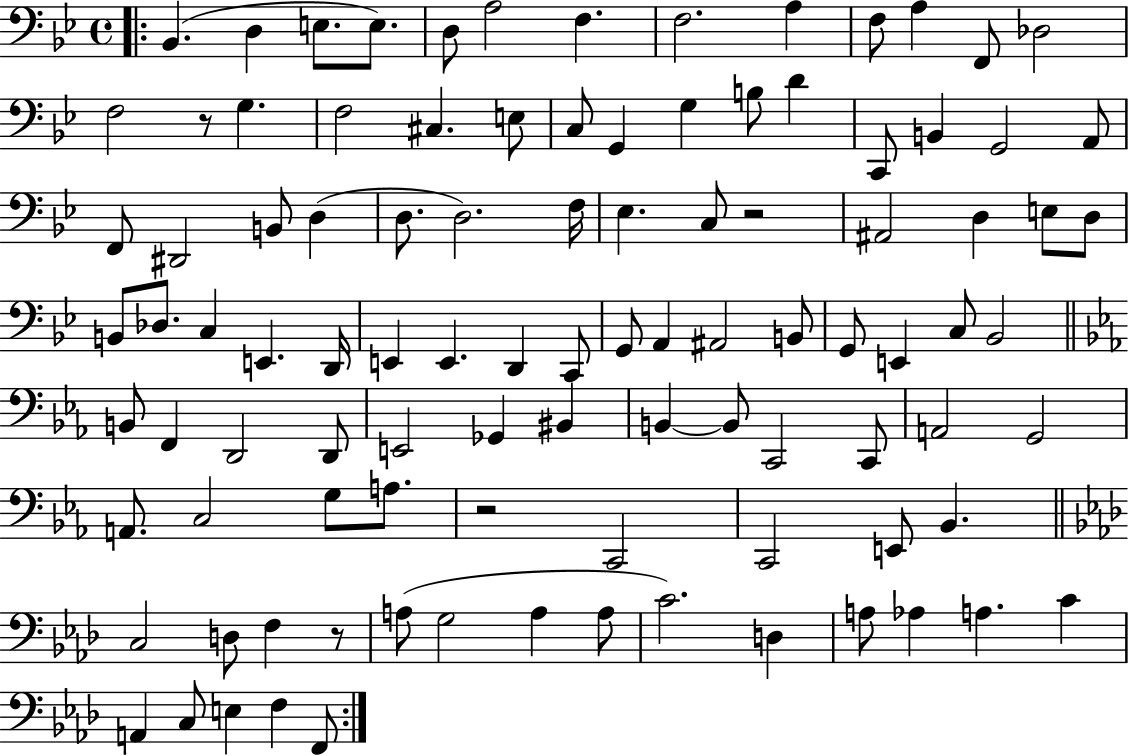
X:1
T:
M:C
L:1/8
K:Bb clef=bass
|: (B,,3 D,2 =E,3/2 =E,3/2) | D, A,4 F,3 | F,6 A,2 | F, A,2 F,, _D,4 |
F,4 z G,3 | F,4 ^C,3 =E, | C, G,,2 G,2 =B, D2 | C,, =B,,2 G,,4 A,, |
F,, ^D,,4 =B,, (=D,2 | D,3/2 D,6) F,/2 | E,3 C, z4 | ^A,,4 D,2 =E, D, |
=B,, _D,3/2 C,2 =E,,3 =D,,/2 | =E,,2 =E,,3 D,,2 C,, | G,, A,,2 ^A,,4 =B,, | G,, =E,,2 C, B,,4 ||
K:Cm clef=bass
=B,, F,,2 D,,4 D,, | =E,,4 _G,,2 ^B,,2 | =B,,2- =B,, C,,4 C,, | =A,,4 G,,4 |
=A,,3/2 C,4 G, =A,3/2 | z4 C,,4 | C,,4 =E,, B,,3 ||
K:Ab clef=bass
C,4 =D, F,2 z | (=A, G,4 =A,2 =A, | C6) =D,2 | =A, _A,2 =A,3 C2 |
=A,,2 C, =E,2 F,2 F,, :|